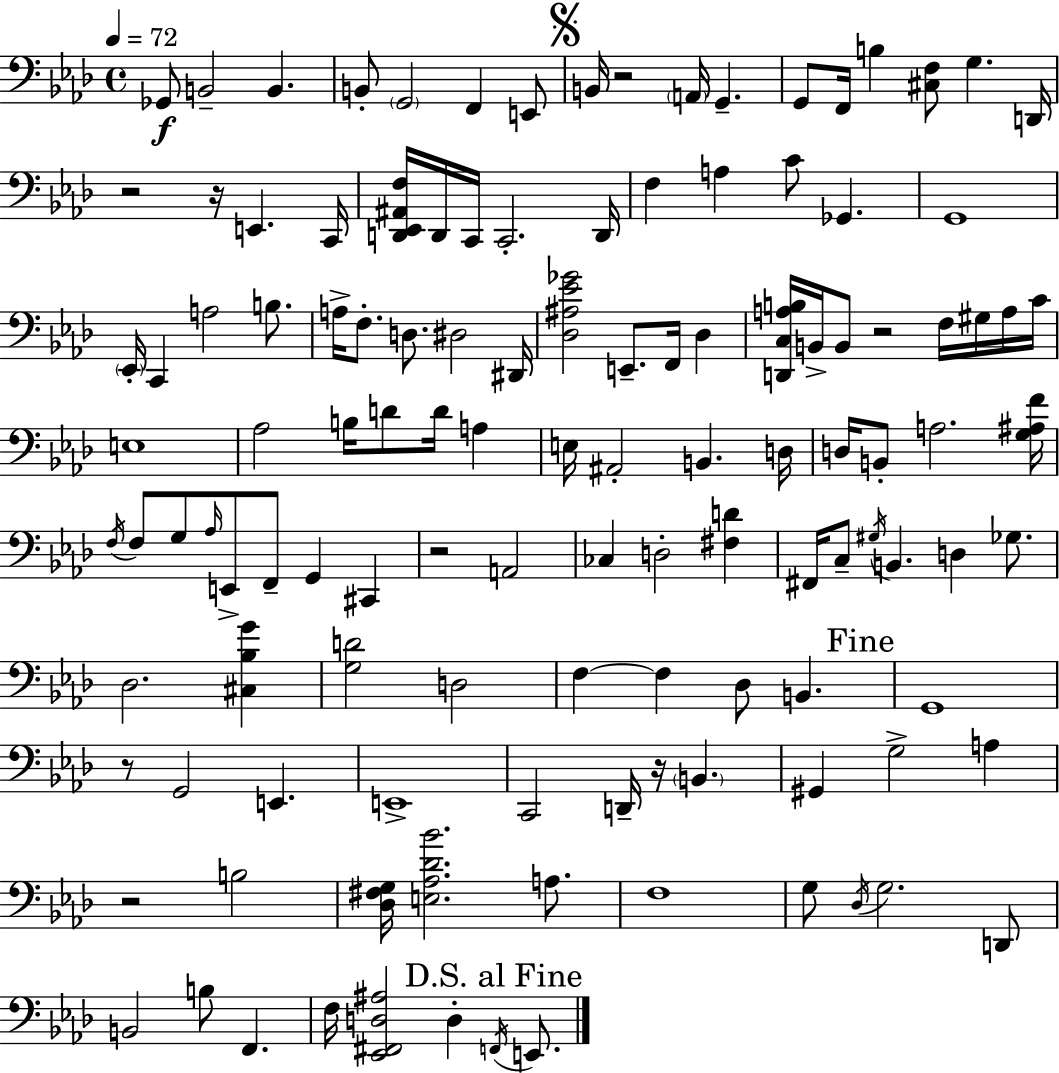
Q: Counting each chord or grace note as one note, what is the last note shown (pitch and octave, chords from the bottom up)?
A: E2